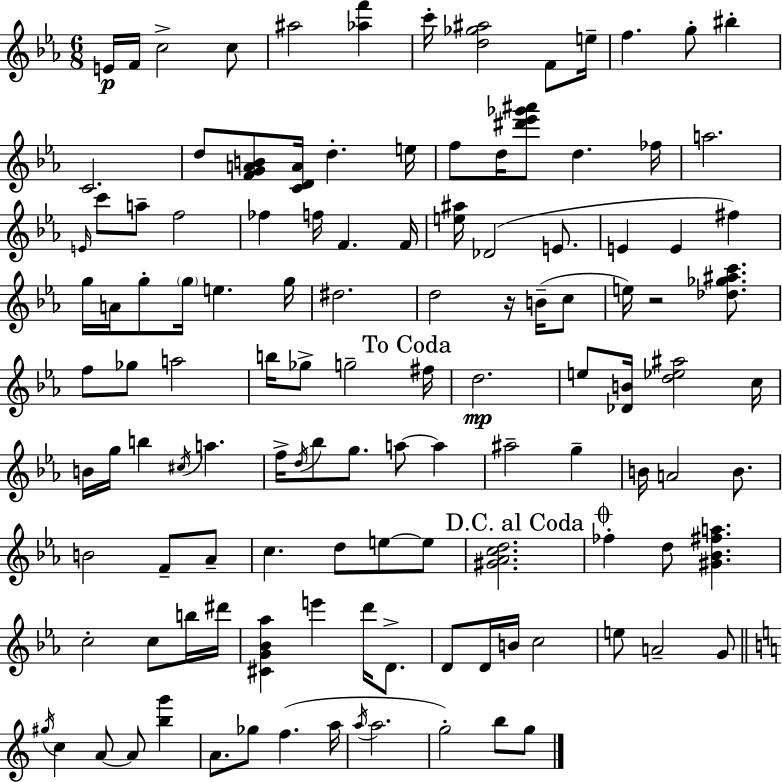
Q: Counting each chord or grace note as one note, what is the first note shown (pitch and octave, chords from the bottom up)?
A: E4